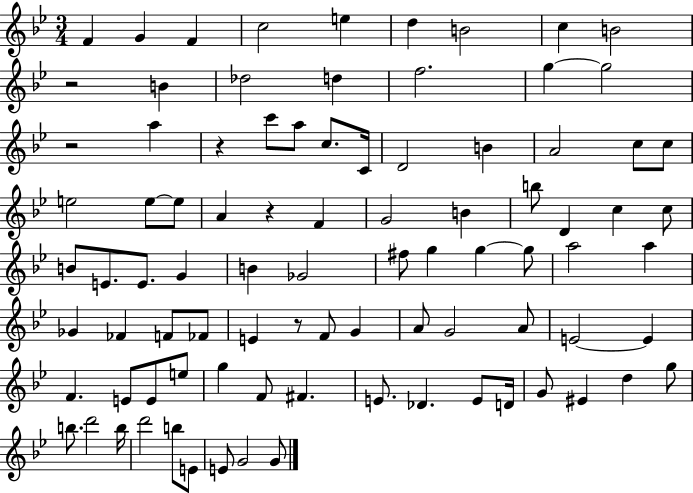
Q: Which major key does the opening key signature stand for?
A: Bb major